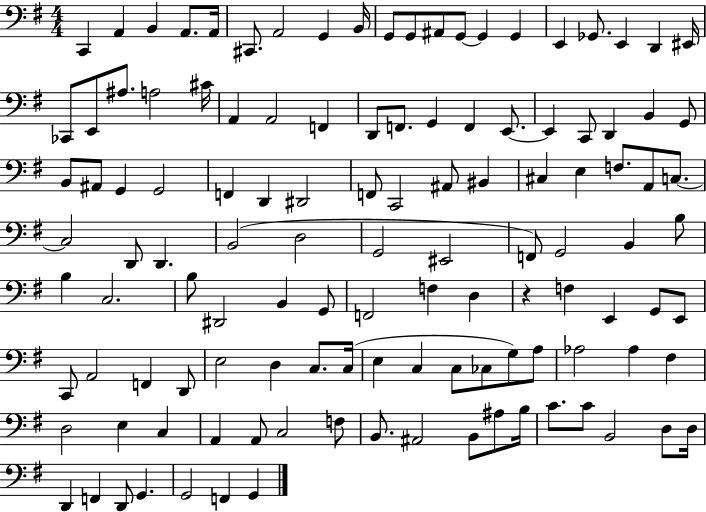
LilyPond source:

{
  \clef bass
  \numericTimeSignature
  \time 4/4
  \key g \major
  c,4 a,4 b,4 a,8. a,16 | cis,8. a,2 g,4 b,16 | g,8 g,8 ais,8 g,8~ g,4 g,4 | e,4 ges,8. e,4 d,4 eis,16 | \break ces,8 e,8 ais8. a2 cis'16 | a,4 a,2 f,4 | d,8 f,8. g,4 f,4 e,8.~ | e,4 c,8 d,4 b,4 g,8 | \break b,8 ais,8 g,4 g,2 | f,4 d,4 dis,2 | f,8 c,2 ais,8 bis,4 | cis4 e4 f8. a,8 c8.~ | \break c2 d,8 d,4. | b,2( d2 | g,2 eis,2 | f,8) g,2 b,4 b8 | \break b4 c2. | b8 dis,2 b,4 g,8 | f,2 f4 d4 | r4 f4 e,4 g,8 e,8 | \break c,8 a,2 f,4 d,8 | e2 d4 c8. c16( | e4 c4 c8 ces8 g8) a8 | aes2 aes4 fis4 | \break d2 e4 c4 | a,4 a,8 c2 f8 | b,8. ais,2 b,8 ais8 b16 | c'8. c'8 b,2 d8 d16 | \break d,4 f,4 d,8 g,4. | g,2 f,4 g,4 | \bar "|."
}